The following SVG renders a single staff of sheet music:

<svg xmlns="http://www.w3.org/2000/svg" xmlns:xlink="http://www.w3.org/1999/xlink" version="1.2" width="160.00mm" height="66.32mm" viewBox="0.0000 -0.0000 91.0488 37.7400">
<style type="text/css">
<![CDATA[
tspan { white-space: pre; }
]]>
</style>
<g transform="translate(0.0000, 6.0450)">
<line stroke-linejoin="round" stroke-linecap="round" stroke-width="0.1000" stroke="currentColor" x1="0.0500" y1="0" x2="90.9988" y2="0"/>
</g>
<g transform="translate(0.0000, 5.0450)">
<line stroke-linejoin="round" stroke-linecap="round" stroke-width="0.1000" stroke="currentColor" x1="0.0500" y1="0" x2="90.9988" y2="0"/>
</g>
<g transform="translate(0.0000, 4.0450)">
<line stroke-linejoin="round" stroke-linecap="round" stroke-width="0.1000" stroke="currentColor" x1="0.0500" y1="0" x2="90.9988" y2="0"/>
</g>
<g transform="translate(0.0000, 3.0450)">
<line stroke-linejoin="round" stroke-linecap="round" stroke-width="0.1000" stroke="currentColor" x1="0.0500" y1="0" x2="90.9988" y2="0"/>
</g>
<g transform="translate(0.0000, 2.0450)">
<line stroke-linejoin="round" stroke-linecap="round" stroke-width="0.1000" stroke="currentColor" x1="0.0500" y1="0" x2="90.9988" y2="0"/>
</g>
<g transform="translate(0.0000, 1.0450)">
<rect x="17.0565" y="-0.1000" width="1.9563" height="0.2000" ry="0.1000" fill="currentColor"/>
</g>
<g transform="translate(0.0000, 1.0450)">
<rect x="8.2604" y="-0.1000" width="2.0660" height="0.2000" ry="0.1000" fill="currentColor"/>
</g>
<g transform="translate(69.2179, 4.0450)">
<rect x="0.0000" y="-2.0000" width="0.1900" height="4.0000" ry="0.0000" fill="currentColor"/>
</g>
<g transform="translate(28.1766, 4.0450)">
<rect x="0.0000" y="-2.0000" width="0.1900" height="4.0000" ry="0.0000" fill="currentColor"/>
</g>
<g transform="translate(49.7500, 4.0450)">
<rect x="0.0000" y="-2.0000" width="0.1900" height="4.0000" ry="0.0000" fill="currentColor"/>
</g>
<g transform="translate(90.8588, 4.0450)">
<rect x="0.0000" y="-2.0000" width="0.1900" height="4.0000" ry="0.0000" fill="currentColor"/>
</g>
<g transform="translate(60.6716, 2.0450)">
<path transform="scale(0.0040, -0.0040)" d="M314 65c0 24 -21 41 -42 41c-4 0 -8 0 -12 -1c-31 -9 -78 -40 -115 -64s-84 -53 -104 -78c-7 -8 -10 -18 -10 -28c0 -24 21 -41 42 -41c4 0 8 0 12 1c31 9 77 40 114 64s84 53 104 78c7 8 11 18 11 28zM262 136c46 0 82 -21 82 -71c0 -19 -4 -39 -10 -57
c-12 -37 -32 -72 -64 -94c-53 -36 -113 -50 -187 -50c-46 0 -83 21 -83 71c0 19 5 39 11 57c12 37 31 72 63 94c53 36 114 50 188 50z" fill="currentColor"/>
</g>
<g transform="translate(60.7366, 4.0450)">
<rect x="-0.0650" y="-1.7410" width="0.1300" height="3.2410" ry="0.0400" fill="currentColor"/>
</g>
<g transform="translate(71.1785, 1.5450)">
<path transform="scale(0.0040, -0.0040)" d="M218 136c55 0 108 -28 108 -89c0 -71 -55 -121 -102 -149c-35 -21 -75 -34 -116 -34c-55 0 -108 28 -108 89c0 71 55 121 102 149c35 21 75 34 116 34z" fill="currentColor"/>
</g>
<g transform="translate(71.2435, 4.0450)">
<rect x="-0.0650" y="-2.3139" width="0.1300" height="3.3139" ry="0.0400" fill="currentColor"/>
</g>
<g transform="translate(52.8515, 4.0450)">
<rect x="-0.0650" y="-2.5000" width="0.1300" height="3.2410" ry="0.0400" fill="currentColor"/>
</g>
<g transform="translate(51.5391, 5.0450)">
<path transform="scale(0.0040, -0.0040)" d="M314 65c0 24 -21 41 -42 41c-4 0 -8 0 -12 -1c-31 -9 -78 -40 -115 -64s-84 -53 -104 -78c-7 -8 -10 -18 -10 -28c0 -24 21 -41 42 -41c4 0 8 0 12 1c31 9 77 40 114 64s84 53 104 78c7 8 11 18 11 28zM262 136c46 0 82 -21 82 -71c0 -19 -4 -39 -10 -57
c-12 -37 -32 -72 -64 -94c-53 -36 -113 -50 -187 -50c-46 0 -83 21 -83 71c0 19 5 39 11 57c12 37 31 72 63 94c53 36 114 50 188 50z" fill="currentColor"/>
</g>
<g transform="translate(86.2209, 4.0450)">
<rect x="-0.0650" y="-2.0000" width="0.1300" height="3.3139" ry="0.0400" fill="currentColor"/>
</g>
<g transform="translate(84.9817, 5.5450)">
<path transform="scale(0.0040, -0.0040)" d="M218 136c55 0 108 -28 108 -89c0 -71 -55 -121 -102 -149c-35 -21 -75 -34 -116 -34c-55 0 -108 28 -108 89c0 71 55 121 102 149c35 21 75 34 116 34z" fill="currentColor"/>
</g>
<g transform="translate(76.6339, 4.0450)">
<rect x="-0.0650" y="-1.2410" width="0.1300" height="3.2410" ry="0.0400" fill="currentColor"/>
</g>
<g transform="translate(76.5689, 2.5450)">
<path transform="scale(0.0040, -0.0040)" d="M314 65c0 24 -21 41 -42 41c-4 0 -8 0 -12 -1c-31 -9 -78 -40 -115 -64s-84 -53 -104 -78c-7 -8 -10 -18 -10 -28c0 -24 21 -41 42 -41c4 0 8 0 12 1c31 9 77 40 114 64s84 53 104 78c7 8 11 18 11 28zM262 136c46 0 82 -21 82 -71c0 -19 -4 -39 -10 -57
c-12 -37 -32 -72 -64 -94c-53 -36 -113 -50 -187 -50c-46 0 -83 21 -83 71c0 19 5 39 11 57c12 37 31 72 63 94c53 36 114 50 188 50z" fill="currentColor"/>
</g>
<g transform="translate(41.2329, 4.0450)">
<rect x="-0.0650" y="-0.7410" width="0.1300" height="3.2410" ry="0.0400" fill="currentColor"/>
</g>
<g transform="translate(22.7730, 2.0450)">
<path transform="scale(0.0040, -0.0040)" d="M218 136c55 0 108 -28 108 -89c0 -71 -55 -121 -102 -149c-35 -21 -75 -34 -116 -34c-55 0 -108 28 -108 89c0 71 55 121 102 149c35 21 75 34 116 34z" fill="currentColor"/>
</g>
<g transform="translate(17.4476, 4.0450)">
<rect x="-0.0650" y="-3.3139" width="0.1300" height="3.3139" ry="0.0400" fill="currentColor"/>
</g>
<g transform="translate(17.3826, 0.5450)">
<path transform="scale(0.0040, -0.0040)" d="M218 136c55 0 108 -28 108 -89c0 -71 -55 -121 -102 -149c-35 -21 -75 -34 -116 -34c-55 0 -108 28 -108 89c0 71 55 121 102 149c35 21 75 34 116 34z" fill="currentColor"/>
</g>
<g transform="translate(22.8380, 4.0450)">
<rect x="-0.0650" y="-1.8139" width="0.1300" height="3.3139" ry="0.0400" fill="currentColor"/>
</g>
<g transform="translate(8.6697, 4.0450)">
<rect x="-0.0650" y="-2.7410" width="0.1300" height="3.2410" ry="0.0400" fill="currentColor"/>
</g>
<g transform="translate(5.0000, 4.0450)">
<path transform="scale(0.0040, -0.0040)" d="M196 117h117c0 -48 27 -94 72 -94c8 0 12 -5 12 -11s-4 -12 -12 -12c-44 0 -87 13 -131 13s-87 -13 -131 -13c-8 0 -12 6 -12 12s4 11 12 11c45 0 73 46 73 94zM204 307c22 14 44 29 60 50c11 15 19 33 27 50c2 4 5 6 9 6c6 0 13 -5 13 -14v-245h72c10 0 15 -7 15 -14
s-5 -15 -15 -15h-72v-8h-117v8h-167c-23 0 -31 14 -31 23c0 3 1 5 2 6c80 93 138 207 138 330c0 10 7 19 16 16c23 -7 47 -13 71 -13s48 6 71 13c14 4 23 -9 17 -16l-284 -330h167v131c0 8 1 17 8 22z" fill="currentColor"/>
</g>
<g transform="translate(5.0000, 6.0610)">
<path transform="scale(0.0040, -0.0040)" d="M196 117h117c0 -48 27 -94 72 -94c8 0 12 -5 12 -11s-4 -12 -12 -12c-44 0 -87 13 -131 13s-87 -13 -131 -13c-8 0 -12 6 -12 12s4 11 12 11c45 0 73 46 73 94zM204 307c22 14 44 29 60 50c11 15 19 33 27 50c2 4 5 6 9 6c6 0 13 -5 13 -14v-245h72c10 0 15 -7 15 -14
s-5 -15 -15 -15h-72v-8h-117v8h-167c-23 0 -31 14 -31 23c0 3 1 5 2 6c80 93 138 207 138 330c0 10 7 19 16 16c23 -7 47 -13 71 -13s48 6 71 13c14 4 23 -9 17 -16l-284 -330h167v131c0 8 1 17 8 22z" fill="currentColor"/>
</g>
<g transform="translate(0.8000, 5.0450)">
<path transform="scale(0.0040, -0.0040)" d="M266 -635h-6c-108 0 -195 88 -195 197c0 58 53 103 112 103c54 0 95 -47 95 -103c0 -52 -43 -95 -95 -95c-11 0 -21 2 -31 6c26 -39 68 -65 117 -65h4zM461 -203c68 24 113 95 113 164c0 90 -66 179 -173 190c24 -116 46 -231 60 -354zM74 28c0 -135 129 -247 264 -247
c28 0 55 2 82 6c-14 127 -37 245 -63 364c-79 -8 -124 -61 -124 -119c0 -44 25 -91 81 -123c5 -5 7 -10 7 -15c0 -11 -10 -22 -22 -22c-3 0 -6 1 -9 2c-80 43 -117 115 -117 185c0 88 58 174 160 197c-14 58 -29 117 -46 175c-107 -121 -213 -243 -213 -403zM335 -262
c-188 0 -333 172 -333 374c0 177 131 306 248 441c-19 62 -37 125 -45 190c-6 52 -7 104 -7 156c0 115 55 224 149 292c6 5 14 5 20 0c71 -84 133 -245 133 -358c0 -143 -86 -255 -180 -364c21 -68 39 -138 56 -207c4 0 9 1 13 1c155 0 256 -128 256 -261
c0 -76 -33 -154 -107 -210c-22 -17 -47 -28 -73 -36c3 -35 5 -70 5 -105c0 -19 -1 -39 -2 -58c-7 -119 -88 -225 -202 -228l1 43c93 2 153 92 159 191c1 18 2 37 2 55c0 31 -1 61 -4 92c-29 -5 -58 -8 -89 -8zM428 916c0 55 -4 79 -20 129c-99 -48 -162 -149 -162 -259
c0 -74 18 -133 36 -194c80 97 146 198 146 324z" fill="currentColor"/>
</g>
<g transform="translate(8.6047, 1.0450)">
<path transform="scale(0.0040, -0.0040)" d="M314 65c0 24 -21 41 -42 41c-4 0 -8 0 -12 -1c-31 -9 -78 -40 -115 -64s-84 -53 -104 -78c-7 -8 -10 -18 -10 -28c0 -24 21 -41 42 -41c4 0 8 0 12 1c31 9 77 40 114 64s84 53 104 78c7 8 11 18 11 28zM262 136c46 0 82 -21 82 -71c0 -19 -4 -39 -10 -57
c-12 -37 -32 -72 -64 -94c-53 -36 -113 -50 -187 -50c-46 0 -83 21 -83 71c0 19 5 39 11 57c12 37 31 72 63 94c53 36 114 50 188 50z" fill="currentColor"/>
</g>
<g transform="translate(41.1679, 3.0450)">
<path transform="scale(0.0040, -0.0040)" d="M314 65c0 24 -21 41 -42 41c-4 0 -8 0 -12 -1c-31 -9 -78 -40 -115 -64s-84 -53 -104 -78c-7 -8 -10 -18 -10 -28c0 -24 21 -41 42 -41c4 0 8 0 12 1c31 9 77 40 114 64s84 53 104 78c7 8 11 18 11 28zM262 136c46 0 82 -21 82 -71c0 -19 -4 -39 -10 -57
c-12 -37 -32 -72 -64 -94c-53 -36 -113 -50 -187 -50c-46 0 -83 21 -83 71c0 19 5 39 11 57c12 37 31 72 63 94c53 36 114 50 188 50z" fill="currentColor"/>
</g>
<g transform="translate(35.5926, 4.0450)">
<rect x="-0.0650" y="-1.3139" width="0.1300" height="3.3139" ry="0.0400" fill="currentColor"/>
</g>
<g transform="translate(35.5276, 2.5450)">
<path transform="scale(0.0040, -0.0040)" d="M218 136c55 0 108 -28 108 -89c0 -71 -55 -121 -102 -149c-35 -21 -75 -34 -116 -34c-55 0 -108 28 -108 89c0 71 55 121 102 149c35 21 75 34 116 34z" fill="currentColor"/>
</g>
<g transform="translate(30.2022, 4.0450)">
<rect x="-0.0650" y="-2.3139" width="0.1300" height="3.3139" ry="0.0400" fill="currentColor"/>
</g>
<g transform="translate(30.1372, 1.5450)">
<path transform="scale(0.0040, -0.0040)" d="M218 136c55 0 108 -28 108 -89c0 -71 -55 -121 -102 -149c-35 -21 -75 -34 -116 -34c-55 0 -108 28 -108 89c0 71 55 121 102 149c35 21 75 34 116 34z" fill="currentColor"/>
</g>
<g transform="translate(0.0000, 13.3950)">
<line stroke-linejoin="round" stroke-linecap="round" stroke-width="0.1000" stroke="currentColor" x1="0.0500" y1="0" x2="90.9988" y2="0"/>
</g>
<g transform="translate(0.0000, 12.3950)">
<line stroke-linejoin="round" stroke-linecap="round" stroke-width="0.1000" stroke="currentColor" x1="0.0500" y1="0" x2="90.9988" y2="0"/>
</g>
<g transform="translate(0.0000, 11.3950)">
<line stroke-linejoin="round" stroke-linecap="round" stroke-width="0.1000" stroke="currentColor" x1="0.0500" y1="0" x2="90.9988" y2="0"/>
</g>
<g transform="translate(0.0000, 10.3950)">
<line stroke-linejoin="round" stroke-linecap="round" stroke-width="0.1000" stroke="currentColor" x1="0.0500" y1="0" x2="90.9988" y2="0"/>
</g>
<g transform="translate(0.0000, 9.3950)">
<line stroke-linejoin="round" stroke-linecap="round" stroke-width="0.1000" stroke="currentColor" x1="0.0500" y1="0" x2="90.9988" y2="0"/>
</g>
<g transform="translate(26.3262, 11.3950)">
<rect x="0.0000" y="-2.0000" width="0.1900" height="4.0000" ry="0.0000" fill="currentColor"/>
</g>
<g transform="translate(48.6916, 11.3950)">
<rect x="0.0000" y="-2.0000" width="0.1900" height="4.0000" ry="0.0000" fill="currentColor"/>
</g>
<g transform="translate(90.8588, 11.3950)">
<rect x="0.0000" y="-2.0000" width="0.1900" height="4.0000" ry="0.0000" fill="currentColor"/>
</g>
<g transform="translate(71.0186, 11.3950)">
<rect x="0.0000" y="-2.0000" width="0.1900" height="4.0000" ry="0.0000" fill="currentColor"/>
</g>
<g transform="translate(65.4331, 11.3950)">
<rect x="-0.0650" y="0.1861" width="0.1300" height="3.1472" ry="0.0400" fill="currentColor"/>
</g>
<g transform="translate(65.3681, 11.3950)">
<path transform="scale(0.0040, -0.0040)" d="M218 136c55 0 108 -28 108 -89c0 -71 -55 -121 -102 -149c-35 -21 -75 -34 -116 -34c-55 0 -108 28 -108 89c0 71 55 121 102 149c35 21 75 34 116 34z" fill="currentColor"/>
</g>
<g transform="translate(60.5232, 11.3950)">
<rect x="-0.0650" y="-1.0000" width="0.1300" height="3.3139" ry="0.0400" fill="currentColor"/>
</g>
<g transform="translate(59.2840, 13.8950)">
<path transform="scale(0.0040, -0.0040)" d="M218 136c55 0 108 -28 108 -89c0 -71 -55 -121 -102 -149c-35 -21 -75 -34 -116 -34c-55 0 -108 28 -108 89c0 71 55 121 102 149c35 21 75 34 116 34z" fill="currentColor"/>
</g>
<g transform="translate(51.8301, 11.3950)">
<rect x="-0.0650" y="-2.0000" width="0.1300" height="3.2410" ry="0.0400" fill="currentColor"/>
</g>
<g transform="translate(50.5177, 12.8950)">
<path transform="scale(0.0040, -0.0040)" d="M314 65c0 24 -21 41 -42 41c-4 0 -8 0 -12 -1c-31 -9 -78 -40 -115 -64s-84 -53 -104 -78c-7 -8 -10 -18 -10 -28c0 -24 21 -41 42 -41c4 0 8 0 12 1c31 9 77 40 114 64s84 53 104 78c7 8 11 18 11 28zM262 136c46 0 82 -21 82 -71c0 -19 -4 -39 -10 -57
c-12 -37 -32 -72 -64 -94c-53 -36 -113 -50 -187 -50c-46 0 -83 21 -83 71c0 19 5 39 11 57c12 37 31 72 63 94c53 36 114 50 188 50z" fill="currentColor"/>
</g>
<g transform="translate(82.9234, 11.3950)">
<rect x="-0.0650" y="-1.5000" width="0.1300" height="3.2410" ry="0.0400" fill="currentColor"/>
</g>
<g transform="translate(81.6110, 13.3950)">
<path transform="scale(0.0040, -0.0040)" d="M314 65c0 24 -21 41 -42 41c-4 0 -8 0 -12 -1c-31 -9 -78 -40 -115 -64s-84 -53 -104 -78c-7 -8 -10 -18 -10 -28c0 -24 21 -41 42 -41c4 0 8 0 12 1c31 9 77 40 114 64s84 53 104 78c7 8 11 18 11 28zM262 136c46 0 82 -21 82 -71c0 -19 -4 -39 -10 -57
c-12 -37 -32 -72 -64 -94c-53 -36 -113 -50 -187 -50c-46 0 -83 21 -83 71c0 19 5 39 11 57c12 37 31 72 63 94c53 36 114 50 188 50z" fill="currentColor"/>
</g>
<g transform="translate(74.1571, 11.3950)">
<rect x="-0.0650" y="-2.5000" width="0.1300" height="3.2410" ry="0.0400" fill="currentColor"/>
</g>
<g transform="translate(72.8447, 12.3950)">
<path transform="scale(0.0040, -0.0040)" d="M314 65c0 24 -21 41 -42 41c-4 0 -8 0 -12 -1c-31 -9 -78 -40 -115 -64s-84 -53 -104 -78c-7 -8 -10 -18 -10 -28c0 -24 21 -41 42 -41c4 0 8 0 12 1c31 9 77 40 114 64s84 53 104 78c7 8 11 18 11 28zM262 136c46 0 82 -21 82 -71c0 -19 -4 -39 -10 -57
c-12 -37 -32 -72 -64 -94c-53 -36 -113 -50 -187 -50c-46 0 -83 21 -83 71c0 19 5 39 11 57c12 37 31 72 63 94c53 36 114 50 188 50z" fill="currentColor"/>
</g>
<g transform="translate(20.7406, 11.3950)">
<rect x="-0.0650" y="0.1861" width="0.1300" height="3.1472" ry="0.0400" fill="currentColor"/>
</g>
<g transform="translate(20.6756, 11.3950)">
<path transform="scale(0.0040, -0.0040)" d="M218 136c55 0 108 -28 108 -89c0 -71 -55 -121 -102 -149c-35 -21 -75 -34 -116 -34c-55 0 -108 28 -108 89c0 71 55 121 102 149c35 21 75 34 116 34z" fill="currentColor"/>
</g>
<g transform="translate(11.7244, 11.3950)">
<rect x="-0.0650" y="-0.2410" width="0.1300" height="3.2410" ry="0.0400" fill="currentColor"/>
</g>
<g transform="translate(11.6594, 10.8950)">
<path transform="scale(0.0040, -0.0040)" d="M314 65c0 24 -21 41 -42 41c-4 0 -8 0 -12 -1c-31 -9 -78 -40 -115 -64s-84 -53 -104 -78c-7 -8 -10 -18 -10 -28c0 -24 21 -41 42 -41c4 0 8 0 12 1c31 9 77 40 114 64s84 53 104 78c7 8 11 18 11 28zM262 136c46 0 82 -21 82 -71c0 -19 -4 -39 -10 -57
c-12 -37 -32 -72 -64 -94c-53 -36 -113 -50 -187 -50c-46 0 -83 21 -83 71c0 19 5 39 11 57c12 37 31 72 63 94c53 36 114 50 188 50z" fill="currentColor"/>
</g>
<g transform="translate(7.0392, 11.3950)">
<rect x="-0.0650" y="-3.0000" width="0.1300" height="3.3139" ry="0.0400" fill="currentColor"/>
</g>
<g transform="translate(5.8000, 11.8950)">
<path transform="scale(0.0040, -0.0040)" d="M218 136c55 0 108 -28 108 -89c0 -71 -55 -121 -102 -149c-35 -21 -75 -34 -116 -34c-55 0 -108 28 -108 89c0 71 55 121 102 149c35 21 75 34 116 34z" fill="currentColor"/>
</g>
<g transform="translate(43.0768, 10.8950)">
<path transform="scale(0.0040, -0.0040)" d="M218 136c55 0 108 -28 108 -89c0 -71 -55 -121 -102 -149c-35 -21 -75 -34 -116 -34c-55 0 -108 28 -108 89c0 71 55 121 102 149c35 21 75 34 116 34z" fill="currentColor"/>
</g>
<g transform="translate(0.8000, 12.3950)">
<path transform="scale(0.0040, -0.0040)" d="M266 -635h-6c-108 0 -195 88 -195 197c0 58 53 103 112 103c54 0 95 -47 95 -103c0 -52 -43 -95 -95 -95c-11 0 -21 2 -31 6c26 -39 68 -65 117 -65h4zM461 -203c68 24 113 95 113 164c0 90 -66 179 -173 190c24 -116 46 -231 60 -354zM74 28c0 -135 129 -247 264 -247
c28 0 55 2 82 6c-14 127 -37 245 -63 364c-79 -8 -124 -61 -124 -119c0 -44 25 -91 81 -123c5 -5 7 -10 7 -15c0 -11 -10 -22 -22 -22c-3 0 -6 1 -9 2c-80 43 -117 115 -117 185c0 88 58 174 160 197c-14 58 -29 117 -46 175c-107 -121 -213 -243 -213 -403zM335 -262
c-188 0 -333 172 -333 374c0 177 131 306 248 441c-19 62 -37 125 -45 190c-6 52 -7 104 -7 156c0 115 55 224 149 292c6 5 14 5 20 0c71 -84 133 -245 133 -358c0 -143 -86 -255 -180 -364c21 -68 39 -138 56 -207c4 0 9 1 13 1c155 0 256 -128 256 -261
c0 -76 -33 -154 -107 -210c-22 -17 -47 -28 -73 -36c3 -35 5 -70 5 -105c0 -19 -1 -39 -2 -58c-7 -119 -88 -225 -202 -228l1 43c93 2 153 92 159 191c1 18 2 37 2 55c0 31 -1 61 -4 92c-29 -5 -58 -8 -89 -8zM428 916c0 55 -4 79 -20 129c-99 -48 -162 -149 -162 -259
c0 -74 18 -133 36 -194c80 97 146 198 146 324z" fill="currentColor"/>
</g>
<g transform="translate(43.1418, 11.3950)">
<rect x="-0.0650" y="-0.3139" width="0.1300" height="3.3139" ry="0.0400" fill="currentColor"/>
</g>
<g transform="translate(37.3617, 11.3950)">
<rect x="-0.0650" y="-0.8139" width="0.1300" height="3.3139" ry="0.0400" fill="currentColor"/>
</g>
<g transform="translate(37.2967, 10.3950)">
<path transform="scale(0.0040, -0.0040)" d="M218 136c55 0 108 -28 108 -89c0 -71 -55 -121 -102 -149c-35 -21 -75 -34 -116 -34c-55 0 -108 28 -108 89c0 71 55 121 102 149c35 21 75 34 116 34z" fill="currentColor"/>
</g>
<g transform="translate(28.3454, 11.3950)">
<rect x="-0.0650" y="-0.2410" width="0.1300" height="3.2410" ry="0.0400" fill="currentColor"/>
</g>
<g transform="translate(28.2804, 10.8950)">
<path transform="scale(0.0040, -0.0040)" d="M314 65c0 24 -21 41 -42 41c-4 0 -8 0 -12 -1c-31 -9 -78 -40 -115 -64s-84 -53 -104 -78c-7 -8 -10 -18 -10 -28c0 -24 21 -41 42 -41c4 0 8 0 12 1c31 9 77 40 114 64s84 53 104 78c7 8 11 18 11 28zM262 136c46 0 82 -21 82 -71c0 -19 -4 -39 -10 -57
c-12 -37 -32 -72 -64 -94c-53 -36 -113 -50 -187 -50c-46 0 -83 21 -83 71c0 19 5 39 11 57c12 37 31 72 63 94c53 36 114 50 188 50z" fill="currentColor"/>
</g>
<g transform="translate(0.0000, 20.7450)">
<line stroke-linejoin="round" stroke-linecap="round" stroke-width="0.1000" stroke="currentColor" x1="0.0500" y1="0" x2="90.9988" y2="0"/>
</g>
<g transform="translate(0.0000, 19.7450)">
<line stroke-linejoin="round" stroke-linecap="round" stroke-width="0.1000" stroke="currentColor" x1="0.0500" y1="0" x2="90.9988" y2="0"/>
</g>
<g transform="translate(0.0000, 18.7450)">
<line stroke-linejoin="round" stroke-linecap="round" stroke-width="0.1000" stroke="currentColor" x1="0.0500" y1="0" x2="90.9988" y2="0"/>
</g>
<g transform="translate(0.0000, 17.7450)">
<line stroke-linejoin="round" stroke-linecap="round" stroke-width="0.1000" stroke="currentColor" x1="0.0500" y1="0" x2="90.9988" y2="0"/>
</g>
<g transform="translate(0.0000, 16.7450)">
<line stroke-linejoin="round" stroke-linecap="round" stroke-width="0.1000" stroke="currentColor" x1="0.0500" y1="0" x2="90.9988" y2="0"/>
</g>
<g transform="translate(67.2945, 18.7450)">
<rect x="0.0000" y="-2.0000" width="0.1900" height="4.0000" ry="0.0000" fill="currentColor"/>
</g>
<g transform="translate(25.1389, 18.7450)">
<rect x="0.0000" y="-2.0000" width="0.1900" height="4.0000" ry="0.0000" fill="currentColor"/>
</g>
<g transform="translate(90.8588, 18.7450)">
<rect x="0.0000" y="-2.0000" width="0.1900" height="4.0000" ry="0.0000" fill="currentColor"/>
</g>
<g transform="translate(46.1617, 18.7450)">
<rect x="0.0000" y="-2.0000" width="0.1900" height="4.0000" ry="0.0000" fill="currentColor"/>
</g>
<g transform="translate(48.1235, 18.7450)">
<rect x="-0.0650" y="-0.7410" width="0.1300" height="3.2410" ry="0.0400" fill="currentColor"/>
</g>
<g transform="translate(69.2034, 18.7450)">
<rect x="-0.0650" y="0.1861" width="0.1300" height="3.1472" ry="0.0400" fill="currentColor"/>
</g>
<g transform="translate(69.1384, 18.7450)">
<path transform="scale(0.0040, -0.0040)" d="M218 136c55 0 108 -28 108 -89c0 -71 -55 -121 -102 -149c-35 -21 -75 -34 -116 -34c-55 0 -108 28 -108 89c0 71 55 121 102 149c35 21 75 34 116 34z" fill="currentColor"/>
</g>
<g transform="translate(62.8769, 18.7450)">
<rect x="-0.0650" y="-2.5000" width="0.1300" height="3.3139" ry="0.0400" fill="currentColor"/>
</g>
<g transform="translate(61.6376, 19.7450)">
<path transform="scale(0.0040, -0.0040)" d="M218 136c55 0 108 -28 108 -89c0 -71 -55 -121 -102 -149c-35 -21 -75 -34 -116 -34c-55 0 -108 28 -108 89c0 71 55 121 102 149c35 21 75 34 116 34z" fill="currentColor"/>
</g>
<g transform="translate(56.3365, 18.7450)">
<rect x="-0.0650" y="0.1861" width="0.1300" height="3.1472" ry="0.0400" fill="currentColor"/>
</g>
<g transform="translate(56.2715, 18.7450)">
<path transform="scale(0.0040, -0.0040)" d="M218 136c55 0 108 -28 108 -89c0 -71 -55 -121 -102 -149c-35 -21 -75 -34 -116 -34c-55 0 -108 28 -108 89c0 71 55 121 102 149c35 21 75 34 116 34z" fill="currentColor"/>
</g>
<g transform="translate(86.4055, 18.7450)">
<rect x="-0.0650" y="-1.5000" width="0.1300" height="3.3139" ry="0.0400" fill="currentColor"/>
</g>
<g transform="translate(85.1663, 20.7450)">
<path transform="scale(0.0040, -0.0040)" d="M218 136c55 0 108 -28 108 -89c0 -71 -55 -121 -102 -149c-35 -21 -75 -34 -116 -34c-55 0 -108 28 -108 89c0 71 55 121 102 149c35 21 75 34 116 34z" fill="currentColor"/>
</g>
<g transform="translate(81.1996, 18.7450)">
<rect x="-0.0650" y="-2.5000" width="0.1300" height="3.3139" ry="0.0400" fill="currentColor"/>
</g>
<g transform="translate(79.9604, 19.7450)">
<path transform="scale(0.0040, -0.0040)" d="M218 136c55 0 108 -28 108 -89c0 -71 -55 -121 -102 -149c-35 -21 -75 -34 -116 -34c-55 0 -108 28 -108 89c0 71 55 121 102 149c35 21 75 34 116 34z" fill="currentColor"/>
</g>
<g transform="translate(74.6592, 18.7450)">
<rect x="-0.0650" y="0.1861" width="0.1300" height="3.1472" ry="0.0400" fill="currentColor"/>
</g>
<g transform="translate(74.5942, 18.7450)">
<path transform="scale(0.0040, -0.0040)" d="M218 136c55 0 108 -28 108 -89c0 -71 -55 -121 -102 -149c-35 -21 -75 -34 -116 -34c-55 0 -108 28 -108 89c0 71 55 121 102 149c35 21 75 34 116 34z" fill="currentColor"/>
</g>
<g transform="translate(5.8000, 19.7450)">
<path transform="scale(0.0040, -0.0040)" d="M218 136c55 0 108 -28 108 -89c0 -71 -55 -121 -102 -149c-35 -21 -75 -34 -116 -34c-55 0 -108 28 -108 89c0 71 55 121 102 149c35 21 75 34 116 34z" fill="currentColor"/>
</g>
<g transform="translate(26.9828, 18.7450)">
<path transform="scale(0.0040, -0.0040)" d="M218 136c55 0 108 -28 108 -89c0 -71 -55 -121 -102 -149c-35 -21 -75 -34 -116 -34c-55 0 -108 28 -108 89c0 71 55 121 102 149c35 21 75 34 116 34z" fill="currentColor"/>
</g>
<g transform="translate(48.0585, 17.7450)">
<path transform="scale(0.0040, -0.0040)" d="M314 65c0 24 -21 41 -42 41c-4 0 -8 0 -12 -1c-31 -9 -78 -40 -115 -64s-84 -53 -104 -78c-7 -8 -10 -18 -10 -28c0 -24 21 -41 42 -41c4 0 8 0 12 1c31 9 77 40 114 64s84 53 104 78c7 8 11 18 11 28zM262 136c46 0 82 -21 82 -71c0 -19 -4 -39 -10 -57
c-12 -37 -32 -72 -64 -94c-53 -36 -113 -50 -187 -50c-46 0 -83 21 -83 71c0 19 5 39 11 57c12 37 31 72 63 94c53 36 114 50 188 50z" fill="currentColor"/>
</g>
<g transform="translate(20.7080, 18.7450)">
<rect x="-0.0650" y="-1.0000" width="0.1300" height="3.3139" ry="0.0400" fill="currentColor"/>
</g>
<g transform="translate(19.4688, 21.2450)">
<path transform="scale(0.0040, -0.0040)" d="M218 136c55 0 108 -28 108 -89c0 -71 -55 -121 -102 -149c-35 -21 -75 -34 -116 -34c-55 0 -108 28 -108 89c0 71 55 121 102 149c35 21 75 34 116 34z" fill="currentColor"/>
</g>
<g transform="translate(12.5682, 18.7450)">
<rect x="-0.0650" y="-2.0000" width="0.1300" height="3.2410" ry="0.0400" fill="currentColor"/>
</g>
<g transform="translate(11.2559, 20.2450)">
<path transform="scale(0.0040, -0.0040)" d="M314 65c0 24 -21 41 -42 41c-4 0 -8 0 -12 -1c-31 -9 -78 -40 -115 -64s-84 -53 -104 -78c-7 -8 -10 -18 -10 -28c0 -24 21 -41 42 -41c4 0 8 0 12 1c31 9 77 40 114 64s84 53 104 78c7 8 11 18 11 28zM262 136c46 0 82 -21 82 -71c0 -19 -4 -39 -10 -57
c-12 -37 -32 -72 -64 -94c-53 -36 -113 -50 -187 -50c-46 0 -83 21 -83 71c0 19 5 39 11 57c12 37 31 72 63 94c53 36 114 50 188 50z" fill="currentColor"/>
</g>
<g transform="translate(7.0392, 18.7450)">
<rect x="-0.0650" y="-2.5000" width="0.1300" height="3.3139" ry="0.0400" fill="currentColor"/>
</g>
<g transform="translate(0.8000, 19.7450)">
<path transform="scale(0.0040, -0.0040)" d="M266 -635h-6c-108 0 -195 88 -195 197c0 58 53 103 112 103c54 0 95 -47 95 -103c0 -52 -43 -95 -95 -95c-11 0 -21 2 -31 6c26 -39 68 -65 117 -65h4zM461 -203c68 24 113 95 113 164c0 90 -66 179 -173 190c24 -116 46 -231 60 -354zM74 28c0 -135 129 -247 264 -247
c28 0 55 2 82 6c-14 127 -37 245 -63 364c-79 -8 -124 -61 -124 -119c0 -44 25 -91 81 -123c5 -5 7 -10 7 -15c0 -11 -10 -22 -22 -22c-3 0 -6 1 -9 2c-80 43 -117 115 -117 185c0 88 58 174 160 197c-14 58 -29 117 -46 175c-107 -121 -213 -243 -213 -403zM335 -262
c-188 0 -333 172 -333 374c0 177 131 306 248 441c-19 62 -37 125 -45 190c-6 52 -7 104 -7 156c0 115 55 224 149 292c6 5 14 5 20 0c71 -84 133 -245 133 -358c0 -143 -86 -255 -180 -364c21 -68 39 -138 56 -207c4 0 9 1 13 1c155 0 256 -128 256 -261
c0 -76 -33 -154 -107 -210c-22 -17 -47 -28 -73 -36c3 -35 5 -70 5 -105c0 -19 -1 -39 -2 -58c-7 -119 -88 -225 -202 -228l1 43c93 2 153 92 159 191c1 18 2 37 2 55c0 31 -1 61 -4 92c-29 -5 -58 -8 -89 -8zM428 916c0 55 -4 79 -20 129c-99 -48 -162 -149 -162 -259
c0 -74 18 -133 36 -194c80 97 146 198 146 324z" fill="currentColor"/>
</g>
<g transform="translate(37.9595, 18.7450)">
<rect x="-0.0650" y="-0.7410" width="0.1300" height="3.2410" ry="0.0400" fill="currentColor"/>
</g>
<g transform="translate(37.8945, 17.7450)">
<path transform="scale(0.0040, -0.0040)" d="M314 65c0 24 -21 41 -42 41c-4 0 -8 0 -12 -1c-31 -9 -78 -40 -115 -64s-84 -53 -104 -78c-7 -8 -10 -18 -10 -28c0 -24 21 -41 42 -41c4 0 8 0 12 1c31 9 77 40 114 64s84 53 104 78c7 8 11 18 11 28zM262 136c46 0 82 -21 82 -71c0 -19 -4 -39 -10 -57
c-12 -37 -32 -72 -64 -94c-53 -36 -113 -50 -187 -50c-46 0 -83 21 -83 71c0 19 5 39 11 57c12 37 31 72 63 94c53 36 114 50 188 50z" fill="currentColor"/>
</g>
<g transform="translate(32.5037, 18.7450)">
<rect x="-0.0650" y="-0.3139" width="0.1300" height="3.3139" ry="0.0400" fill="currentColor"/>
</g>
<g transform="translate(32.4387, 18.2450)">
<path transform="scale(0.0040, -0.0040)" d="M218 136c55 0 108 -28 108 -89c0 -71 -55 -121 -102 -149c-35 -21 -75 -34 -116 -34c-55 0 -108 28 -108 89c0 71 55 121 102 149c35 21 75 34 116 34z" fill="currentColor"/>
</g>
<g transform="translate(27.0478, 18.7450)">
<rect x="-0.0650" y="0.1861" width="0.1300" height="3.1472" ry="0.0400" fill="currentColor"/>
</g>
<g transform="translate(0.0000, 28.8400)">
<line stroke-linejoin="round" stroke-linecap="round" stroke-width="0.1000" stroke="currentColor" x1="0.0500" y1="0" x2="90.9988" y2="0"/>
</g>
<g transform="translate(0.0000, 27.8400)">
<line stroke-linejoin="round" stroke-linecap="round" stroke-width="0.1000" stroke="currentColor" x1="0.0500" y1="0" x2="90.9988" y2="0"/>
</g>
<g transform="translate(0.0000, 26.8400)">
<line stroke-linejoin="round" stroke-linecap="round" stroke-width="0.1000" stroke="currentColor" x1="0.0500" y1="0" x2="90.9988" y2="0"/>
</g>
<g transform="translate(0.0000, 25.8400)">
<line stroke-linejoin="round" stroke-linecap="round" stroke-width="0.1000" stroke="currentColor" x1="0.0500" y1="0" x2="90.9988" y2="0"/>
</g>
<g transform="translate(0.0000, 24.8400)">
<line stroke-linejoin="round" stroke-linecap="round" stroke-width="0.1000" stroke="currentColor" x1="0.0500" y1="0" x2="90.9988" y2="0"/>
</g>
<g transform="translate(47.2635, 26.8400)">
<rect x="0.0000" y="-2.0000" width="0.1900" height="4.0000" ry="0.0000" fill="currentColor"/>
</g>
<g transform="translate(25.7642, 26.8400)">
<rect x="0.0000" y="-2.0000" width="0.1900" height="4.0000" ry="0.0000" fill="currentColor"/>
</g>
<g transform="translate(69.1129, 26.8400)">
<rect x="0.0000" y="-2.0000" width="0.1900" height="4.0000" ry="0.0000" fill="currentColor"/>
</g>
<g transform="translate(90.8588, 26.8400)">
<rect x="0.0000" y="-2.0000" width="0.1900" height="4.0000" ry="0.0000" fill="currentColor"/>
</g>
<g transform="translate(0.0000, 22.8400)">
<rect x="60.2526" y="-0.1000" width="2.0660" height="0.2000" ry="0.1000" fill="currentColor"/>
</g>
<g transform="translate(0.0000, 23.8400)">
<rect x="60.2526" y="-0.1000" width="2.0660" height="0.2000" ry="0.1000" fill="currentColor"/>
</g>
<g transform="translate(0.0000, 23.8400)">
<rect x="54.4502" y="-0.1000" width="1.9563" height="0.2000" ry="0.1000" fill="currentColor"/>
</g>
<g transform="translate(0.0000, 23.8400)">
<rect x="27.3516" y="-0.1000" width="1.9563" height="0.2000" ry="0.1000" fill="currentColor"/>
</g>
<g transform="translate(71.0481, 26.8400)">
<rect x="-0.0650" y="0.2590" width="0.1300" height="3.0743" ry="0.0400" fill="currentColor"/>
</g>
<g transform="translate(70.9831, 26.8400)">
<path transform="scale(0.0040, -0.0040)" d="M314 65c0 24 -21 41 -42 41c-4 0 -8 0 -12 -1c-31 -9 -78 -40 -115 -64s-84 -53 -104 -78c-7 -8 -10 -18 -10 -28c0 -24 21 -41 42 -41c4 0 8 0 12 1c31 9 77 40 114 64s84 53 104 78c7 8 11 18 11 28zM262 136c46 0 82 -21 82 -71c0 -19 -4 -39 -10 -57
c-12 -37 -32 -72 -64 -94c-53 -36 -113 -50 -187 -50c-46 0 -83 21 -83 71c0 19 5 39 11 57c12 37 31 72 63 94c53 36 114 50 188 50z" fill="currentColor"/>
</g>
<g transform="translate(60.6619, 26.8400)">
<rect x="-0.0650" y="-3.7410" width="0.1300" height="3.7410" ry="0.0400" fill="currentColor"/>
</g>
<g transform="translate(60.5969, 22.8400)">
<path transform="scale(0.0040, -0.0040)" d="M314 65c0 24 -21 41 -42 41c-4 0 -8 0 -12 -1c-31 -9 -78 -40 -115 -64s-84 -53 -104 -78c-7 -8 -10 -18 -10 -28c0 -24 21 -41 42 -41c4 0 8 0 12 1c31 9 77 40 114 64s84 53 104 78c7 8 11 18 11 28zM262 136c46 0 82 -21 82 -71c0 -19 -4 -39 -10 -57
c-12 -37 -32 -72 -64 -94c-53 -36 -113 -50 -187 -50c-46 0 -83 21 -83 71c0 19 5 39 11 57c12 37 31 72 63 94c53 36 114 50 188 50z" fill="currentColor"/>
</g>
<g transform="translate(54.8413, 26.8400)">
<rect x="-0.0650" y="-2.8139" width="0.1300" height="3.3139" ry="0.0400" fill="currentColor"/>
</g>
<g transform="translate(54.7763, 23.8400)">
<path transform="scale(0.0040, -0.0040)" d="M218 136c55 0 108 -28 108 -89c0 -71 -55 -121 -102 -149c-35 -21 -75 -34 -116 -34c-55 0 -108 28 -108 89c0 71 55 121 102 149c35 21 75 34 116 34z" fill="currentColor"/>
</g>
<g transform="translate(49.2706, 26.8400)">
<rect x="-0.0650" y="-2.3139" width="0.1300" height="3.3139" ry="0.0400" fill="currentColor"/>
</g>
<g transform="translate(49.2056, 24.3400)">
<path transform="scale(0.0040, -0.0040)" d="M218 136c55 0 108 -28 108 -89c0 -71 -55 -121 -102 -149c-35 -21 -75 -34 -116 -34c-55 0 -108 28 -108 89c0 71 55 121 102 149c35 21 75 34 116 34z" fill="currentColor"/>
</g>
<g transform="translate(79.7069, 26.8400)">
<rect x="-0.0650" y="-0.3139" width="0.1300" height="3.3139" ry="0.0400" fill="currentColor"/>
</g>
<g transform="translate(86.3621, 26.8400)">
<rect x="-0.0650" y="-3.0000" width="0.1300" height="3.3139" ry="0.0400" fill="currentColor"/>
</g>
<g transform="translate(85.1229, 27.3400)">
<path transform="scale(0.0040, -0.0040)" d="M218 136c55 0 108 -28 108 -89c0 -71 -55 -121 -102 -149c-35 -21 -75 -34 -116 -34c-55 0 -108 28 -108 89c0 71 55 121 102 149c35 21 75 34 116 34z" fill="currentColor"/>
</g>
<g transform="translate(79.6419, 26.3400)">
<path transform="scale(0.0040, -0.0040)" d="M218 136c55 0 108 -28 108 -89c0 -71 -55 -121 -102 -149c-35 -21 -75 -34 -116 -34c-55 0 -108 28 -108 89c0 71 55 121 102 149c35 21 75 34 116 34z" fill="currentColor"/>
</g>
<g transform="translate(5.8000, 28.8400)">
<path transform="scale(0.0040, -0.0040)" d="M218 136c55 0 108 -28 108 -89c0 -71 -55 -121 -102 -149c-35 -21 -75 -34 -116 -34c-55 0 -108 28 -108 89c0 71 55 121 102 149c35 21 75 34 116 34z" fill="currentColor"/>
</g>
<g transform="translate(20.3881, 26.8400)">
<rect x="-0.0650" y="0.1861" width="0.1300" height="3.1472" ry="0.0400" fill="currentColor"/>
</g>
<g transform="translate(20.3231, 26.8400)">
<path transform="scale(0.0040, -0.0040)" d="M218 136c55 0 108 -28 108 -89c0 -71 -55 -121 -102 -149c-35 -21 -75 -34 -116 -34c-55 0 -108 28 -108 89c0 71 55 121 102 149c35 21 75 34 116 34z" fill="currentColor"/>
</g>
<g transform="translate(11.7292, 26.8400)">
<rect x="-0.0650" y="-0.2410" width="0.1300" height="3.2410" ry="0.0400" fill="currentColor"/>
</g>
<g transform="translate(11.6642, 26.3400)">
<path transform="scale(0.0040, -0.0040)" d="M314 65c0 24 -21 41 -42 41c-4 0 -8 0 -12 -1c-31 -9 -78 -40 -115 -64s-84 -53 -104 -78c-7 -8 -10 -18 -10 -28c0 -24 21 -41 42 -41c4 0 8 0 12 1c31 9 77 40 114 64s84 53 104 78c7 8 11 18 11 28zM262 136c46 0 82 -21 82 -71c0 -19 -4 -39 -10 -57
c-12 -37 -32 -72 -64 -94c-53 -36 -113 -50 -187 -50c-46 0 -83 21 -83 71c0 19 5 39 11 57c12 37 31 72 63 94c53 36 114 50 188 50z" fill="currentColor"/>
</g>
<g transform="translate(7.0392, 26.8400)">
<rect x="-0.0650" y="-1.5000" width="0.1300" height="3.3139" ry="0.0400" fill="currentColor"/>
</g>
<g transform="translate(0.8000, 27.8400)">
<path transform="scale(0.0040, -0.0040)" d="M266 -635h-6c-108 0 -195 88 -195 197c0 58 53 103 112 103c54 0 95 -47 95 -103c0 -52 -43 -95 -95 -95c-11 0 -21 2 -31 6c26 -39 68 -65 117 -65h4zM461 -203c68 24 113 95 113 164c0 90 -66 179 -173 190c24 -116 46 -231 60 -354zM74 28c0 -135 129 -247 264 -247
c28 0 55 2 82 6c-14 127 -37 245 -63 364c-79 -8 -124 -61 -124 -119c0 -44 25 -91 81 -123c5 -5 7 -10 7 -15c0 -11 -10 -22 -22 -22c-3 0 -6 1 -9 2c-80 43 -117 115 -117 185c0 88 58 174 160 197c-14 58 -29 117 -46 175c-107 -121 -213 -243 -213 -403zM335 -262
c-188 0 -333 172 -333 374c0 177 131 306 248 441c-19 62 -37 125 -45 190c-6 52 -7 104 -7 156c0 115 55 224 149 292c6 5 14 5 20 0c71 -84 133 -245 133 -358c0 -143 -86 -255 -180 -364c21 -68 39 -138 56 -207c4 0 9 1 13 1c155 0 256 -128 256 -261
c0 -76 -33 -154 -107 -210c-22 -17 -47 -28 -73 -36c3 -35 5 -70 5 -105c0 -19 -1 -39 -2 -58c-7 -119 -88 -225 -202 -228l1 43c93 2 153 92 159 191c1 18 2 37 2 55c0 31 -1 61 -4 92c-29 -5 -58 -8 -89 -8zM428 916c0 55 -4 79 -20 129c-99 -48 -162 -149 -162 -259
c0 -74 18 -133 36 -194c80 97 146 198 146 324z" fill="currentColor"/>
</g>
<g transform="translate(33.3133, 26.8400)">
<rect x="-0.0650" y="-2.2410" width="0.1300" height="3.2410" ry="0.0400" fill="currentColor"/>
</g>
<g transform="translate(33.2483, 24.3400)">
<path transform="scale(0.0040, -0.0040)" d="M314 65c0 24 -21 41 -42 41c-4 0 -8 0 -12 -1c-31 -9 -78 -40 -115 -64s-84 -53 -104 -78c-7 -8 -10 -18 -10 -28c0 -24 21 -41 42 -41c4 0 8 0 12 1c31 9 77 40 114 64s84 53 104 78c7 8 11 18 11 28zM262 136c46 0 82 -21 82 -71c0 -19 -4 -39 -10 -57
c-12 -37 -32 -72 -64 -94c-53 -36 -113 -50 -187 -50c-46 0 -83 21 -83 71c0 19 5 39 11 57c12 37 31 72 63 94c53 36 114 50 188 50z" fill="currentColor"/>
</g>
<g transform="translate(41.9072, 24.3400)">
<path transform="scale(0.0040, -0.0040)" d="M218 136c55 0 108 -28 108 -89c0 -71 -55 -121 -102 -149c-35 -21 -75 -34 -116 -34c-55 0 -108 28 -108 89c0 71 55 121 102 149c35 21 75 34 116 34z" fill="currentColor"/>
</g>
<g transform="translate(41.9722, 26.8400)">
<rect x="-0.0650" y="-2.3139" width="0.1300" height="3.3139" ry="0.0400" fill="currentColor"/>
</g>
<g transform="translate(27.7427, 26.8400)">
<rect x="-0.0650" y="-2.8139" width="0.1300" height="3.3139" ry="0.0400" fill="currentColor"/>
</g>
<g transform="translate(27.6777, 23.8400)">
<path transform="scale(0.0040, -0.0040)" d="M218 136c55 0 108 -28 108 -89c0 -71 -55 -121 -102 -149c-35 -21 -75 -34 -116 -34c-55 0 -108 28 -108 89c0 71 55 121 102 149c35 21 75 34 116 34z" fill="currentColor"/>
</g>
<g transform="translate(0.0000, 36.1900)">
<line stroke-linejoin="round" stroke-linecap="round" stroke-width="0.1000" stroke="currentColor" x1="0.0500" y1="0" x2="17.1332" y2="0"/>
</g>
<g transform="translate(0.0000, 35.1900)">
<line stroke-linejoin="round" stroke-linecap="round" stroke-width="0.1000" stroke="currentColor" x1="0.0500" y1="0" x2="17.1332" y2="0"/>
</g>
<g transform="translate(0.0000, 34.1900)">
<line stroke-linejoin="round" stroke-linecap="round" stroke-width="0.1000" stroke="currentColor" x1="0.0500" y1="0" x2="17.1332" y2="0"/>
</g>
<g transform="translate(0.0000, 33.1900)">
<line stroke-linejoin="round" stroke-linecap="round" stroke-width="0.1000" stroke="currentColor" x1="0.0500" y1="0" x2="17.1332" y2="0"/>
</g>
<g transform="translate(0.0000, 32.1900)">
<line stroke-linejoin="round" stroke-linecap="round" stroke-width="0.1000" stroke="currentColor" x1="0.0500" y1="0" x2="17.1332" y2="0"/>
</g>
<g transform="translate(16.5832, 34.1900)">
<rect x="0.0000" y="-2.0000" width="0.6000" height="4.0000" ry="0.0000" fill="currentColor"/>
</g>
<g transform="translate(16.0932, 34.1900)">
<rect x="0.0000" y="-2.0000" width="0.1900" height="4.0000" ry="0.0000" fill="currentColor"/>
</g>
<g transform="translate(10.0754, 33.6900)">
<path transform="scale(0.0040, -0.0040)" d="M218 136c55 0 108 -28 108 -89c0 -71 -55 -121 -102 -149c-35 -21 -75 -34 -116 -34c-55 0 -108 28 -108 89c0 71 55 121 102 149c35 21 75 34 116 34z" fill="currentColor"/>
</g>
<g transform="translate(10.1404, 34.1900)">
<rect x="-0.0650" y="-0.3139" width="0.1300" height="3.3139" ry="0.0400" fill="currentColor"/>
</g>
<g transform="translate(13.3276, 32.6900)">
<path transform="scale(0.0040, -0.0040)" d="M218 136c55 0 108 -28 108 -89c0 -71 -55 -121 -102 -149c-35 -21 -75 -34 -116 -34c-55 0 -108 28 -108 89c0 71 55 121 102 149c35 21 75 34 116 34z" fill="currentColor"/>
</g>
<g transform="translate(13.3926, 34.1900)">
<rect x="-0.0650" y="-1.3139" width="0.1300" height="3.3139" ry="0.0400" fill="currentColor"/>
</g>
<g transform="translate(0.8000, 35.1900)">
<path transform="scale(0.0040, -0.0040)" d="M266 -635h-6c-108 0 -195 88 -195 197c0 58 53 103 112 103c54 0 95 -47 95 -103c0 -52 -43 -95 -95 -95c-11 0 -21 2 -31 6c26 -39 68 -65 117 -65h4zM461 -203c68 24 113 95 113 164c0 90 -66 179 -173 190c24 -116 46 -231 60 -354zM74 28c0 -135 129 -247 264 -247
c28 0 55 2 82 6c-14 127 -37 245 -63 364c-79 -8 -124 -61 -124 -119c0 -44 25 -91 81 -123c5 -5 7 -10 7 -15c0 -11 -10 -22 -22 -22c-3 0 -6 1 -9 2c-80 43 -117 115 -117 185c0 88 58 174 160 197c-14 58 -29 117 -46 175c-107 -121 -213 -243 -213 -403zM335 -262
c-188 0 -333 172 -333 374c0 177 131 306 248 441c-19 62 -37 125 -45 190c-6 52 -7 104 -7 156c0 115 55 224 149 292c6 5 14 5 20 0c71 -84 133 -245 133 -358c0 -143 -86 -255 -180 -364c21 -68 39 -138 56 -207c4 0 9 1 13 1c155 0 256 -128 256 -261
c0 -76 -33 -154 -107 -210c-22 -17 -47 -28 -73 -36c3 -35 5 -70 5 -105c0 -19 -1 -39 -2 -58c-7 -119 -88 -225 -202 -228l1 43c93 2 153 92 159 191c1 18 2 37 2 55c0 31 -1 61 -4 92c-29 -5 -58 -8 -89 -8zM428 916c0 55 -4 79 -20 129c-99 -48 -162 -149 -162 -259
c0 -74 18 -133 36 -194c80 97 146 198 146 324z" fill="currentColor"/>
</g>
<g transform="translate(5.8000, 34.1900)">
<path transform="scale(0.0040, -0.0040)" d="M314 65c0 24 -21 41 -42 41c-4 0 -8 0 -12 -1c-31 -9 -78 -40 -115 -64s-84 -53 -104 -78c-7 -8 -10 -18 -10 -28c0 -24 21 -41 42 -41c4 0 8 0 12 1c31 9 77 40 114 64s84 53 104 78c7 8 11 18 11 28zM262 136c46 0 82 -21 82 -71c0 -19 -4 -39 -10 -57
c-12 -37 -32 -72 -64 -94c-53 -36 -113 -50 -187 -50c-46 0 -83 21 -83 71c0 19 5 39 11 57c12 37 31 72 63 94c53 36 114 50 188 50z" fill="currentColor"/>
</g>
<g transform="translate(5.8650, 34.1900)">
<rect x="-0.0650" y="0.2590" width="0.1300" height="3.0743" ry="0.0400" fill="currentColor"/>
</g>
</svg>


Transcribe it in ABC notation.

X:1
T:
M:4/4
L:1/8
K:C
a4 b2 f2 | g2 e2 d4 | G4 f4 | g2 e4 F2 |
A2 c4 B2 | c4 d2 c2 | F4 D2 B2 | G4 E4 |
G2 F4 D2 | B2 c2 d4 | d4 B2 G2 | B2 B2 G2 E2 |
E2 c4 B2 | a2 g4 g2 | g2 a2 c'4 | B4 c2 A2 |
B4 c2 e2 |]